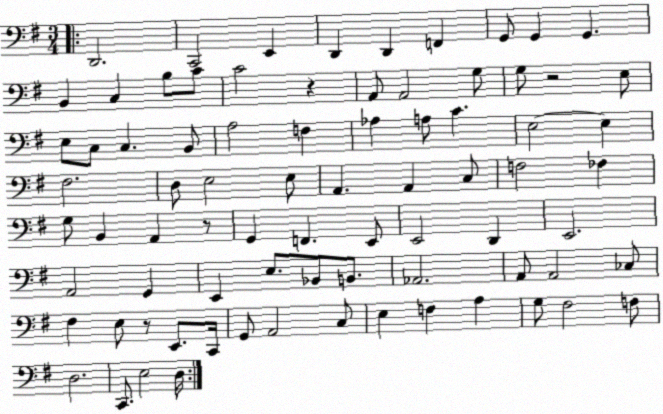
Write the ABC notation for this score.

X:1
T:
M:3/4
L:1/8
K:G clef=bass
|: D,,6 | C,,4 E,,2 | D,,2 D,,2 =F,,2 | G,, G,,2 G,,3 |
B,,2 C,2 B, C | C4 z2 | A,, A,,4 G, | G, z4 E, |
E, C, C,3 B,, | A,4 =F,2 | _A,2 =A, C3 | E,4- E,2 |
F,6 | D, E,4 E, | A,,3 A,,2 C, | =F,4 _F,2 |
G, B,,2 A,,2 z | G,,2 =F,,3 E,, | E,,4 D,,2 | E,,6 |
A,,4 G,,2 | E,,2 E,3/2 _B,, =B,,3/2 | _A,,6 | A,, A,,4 _C, |
F,2 E, z E,,3/2 C,,/2 | G,, A,,4 C, | E,2 =F,2 A,2 | G, F,4 =F, |
D,6 | C,,3/2 E,4 D,/2 :|